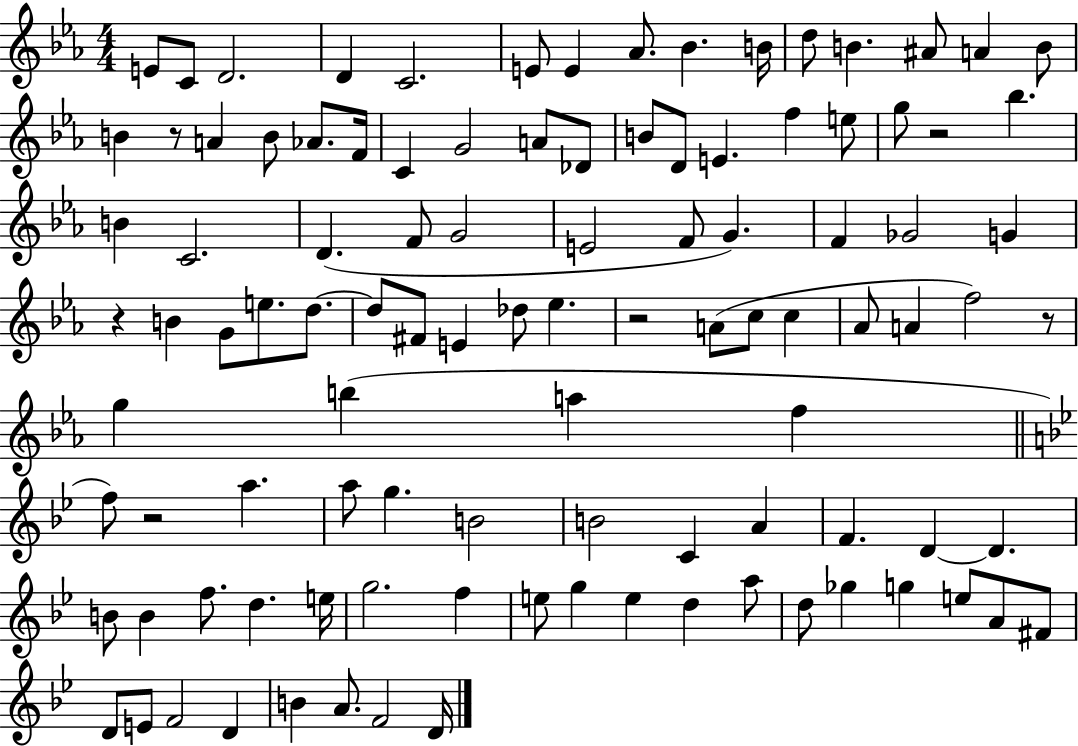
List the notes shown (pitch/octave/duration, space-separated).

E4/e C4/e D4/h. D4/q C4/h. E4/e E4/q Ab4/e. Bb4/q. B4/s D5/e B4/q. A#4/e A4/q B4/e B4/q R/e A4/q B4/e Ab4/e. F4/s C4/q G4/h A4/e Db4/e B4/e D4/e E4/q. F5/q E5/e G5/e R/h Bb5/q. B4/q C4/h. D4/q. F4/e G4/h E4/h F4/e G4/q. F4/q Gb4/h G4/q R/q B4/q G4/e E5/e. D5/e. D5/e F#4/e E4/q Db5/e Eb5/q. R/h A4/e C5/e C5/q Ab4/e A4/q F5/h R/e G5/q B5/q A5/q F5/q F5/e R/h A5/q. A5/e G5/q. B4/h B4/h C4/q A4/q F4/q. D4/q D4/q. B4/e B4/q F5/e. D5/q. E5/s G5/h. F5/q E5/e G5/q E5/q D5/q A5/e D5/e Gb5/q G5/q E5/e A4/e F#4/e D4/e E4/e F4/h D4/q B4/q A4/e. F4/h D4/s